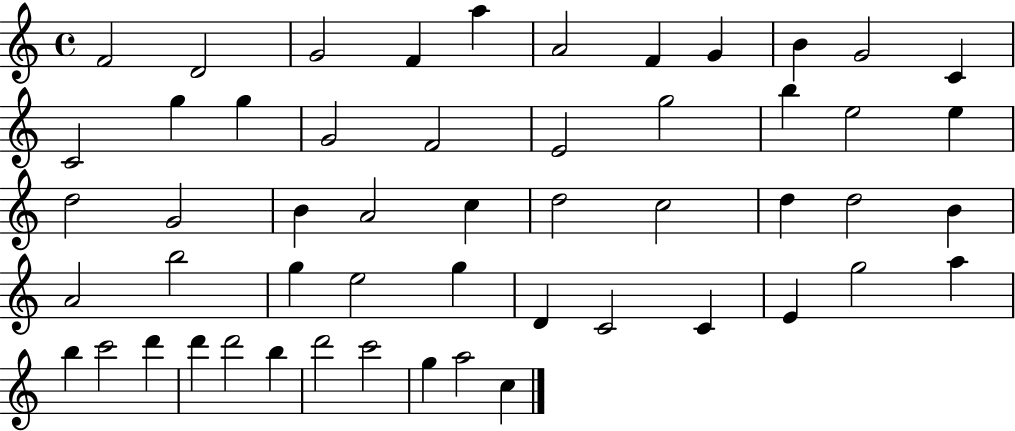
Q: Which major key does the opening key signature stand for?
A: C major